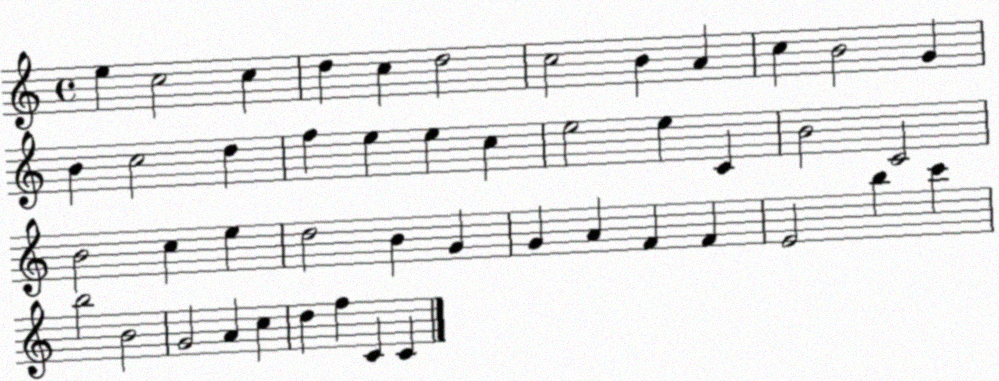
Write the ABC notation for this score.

X:1
T:
M:C
L:1/8
K:C
e2 c4 c2 | d2 c2 d4 | c4 B2 A2 | c2 B4 G2 |
B2 c4 d2 | f2 e2 e2 c2 | e4 e2 C2 | B4 C4 |
B4 c2 e2 | d4 B2 G2 | G2 A2 F2 F2 | E4 b2 c'2 |
b4 B4 | G4 A2 c2 | d2 f2 C2 C2 |]